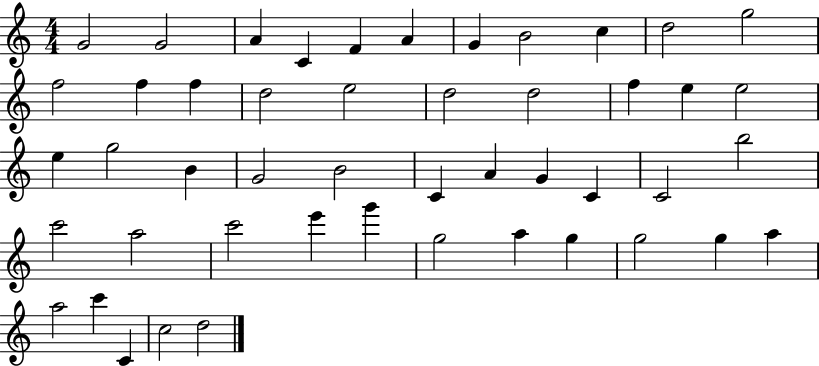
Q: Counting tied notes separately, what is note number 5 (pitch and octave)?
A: F4